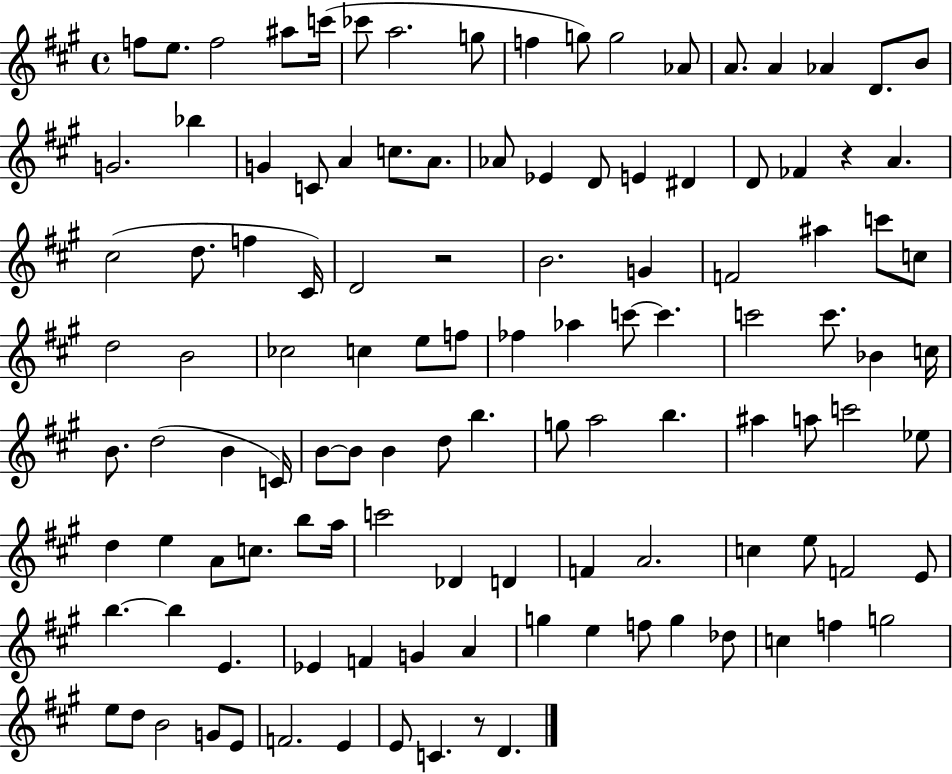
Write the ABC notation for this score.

X:1
T:
M:C
L:1/8
K:A
=f e3/2 =f4 ^a (=c'/2 | _c' a6 =g | =f2 =g) =g4 _A | A3/2 A2 _A2 D3/2 B |
=G6 _b2 | =G2 =C A2 =c3/2 A3/2 | _A _E2 D =E2 ^D2 | D _F2 z2 A3 |
(c4 d3/2 =f2 C/2) | D4 z4 | B6 =G2 | =F4 ^a2 =c' =c |
d4 B4 | _c4 =c2 e =f | _f2 _a2 =c'- =c'3 | =c'4 =c'3/2 _B2 =c/2 |
B3/2 (d4 B2 =C/2) | B- B B2 d b3 | =g a4 b3 | ^a2 =a =c'4 _e |
d2 e2 A =c3/2 b a/2 | =c'4 _D2 =D2 | =F2 A6 | =c2 e =F4 E |
b3- b2 E3 | _E2 =F2 =G2 A2 | =g2 e2 =f =g2 _d | =c2 =f2 =g4 |
e d B4 =G E | =F6 E2 | E =C3 z D3 |]